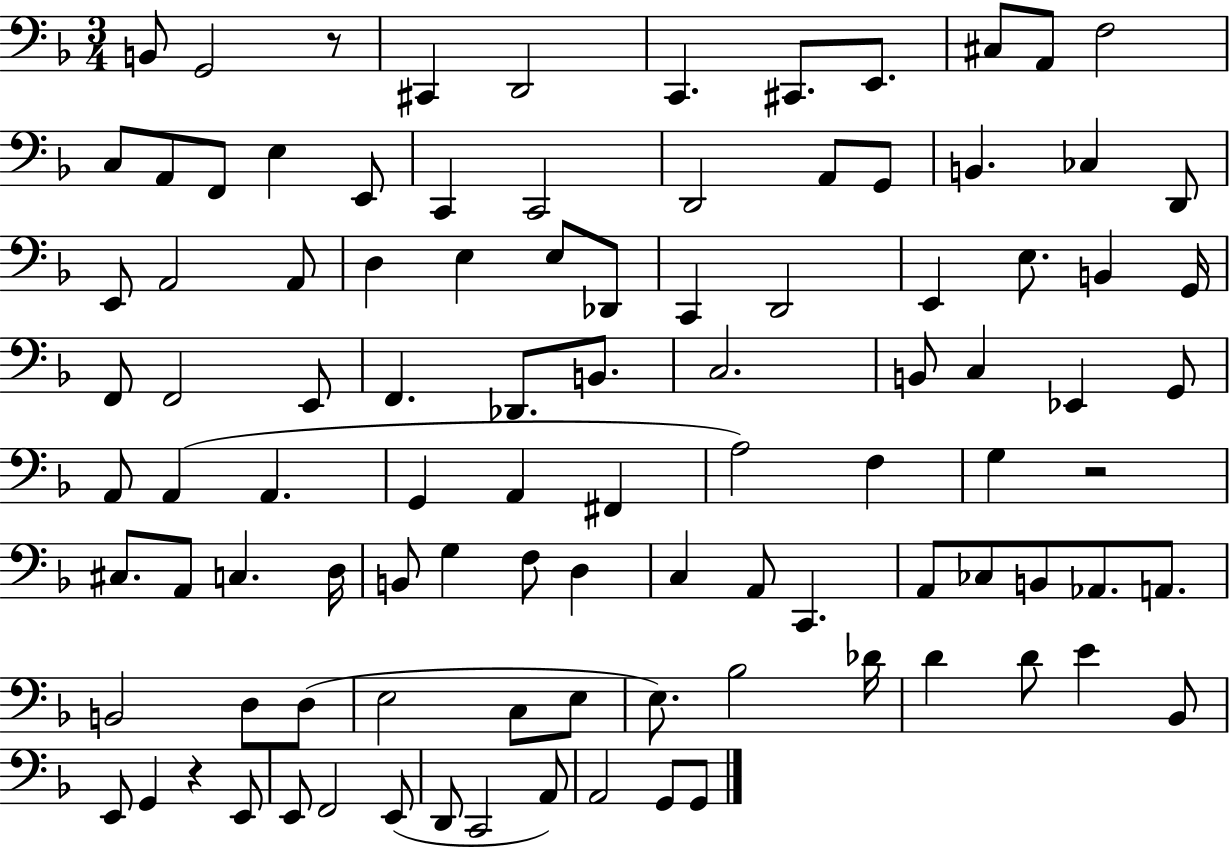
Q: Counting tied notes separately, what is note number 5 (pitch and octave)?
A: C2